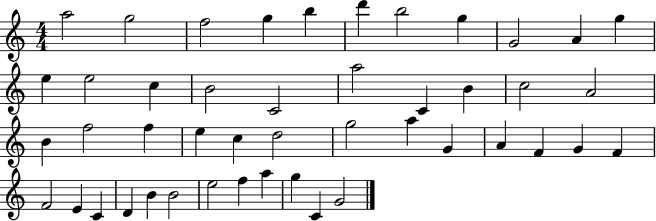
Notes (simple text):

A5/h G5/h F5/h G5/q B5/q D6/q B5/h G5/q G4/h A4/q G5/q E5/q E5/h C5/q B4/h C4/h A5/h C4/q B4/q C5/h A4/h B4/q F5/h F5/q E5/q C5/q D5/h G5/h A5/q G4/q A4/q F4/q G4/q F4/q F4/h E4/q C4/q D4/q B4/q B4/h E5/h F5/q A5/q G5/q C4/q G4/h